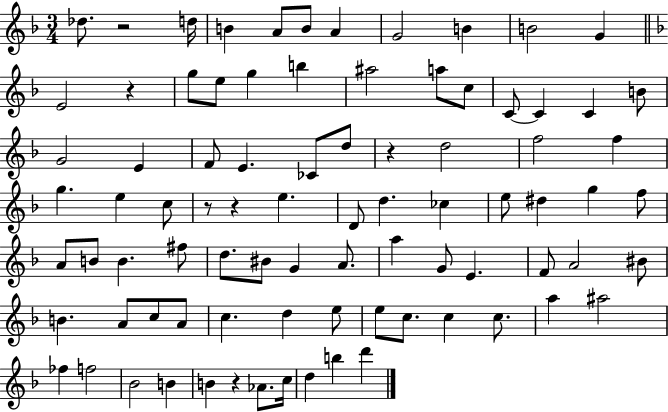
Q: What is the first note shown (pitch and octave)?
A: Db5